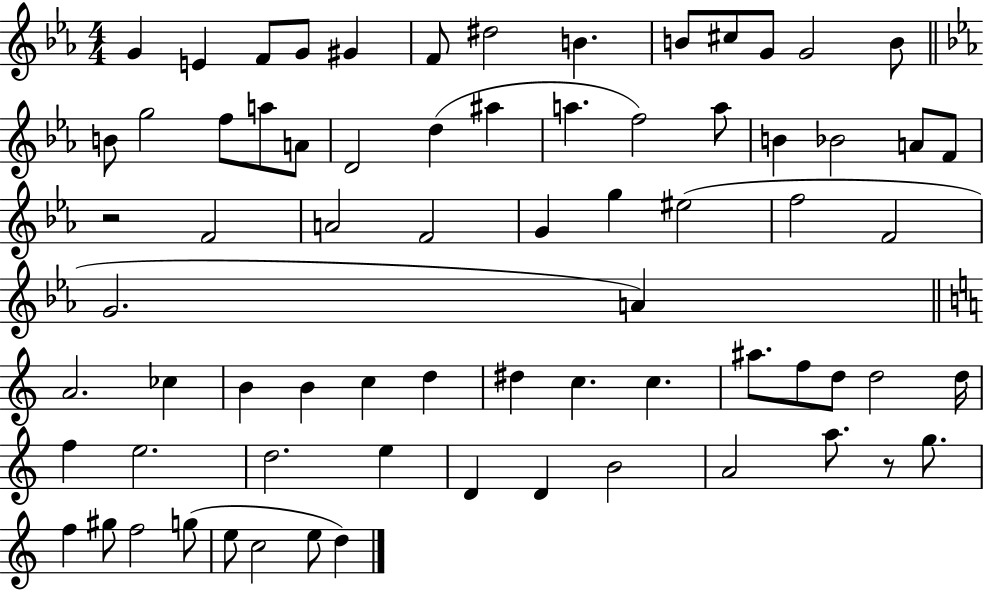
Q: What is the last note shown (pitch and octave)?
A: D5